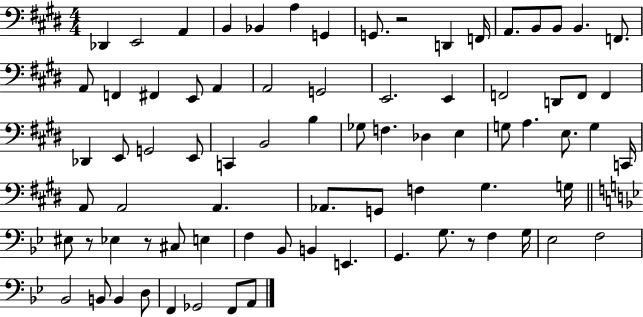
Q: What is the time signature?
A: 4/4